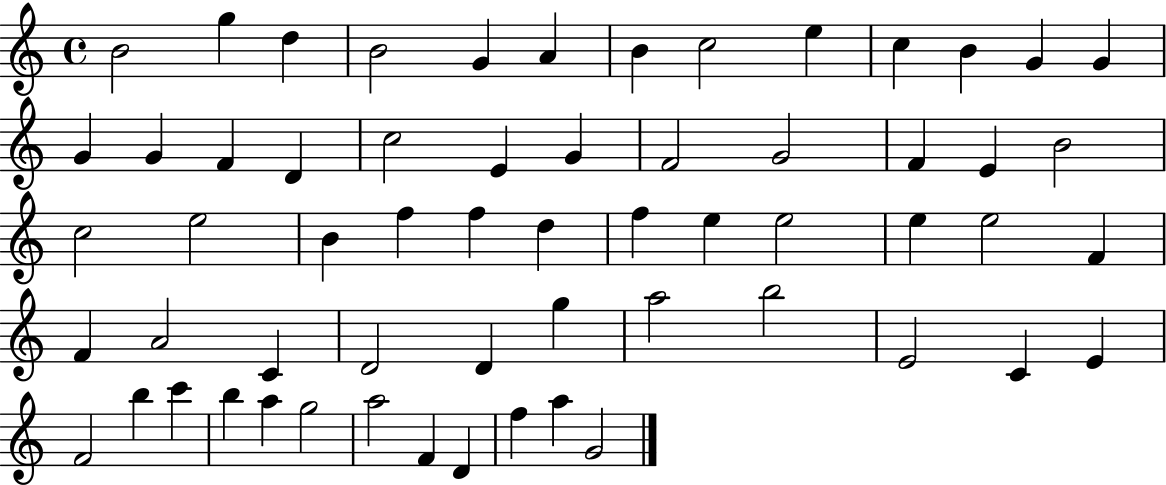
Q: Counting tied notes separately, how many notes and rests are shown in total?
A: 60